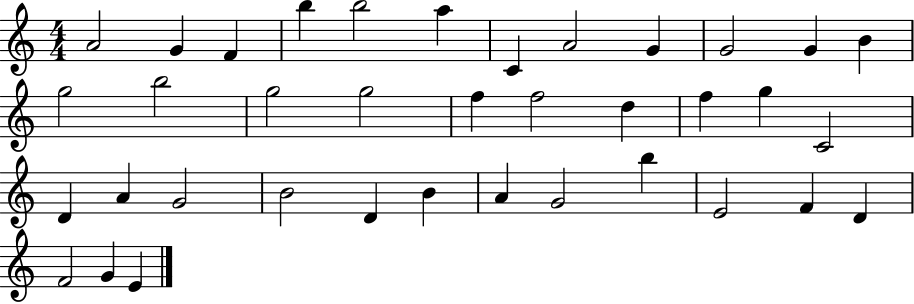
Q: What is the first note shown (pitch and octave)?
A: A4